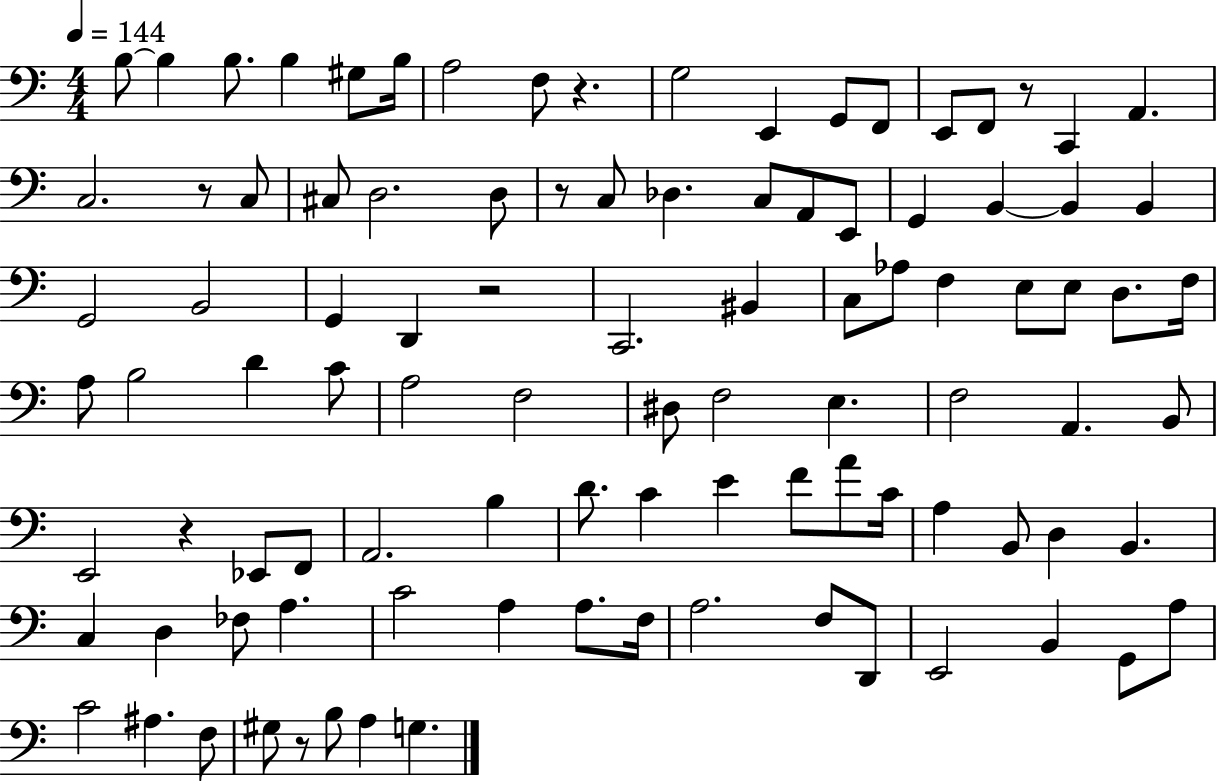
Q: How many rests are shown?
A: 7